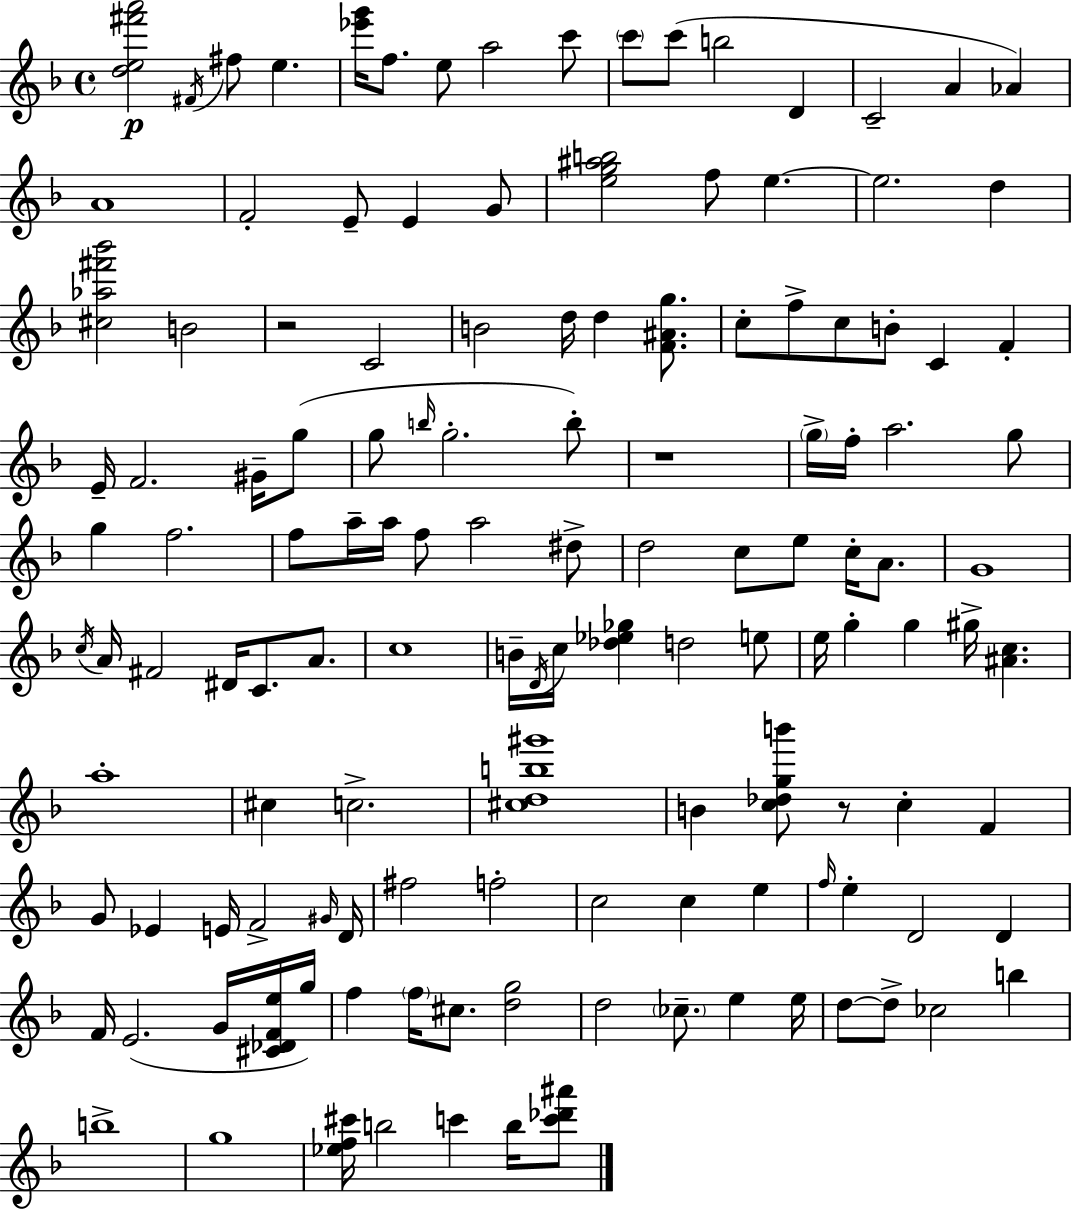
X:1
T:
M:C
L:1/8
K:Dm
!p![de^f'a']4 {/^F/2} ^f e3 | [_e'g']/2 f3/2 =e a4 c' | c' (c' =b4 D2 | !tenuto!C4 A2 _A2) |
A8 | .F4 !tenuto!E E2 G | [eg^a=b]4 f e3- | e6 d2 |
[^c_a^f'b']4 =B4 | z4 C4 | =B4 d/2 d2 [F^Ag]3/2 | .c !accent!f c .=B C2 .F2 |
!tenuto!E/2 F6 !tenuto!^G/2 (=g | g {=b/2} .g6 .=b) | z8 | !accent!g/2 .f/2 a6 g |
g2 f6 | f !tenuto!a/2 a/2 f a4 !accent!^d | d4 c e .c/2 A3/2 | G8 |
{/c/2} A/2 ^F4 ^D/2 C3/2 A3/2 | c8 | !tenuto!=B/2 {/D/2} c/2 [_d_e_g]2 =d4 =e | e/2 .g2 g2 !accent!^g/2 [^Ac]3 |
.a8 | ^c2 !accent!=c6 | [^cd=b^g']8 | =B2 [c_dg=b'] z .c2 F2 |
G _E2 =E/2 !accent!F4 {^G/2} D/2 | ^f4 .=f4 | c4 c2 e2 | {f/2} .e2 D4 D2 |
F/2 (E6 G/2 [^C_DFe]/2 g/2) | f2 f/2 ^c3/2 [dg]4 | d4 !tenuto!_c3/2 e2 e/2 | d- !accent!d _c4 =b2 |
!accent!=b8 | g8 | [_ef^c']/2 =b4 =c'2 =b/2 [=c'_d'^a'] |]